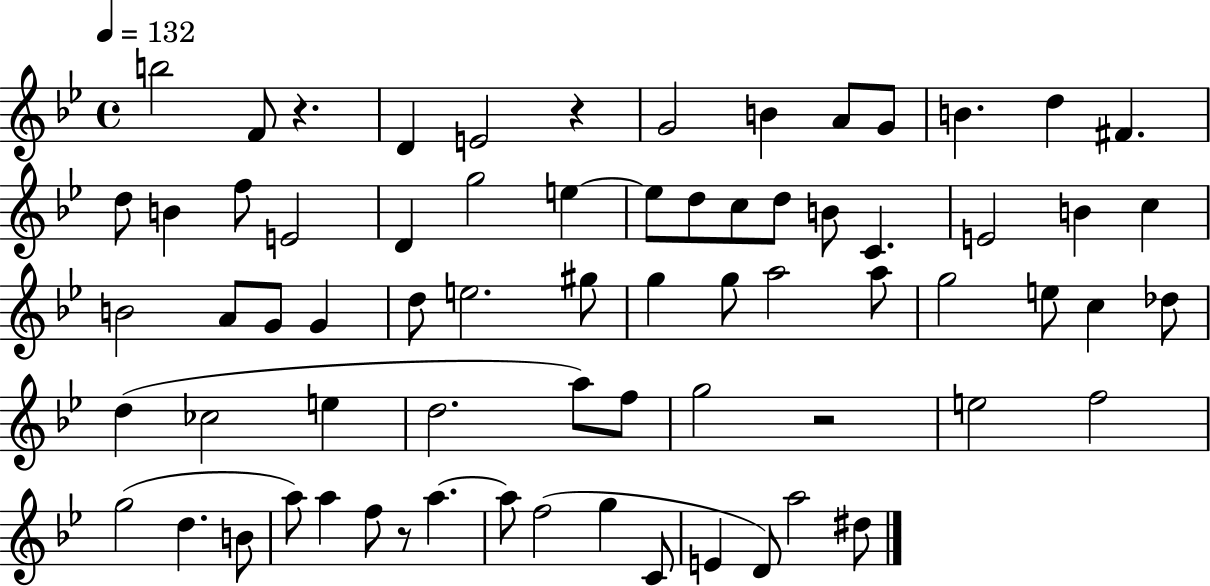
{
  \clef treble
  \time 4/4
  \defaultTimeSignature
  \key bes \major
  \tempo 4 = 132
  b''2 f'8 r4. | d'4 e'2 r4 | g'2 b'4 a'8 g'8 | b'4. d''4 fis'4. | \break d''8 b'4 f''8 e'2 | d'4 g''2 e''4~ | e''8 d''8 c''8 d''8 b'8 c'4. | e'2 b'4 c''4 | \break b'2 a'8 g'8 g'4 | d''8 e''2. gis''8 | g''4 g''8 a''2 a''8 | g''2 e''8 c''4 des''8 | \break d''4( ces''2 e''4 | d''2. a''8) f''8 | g''2 r2 | e''2 f''2 | \break g''2( d''4. b'8 | a''8) a''4 f''8 r8 a''4.~ | a''8 f''2( g''4 c'8 | e'4 d'8) a''2 dis''8 | \break \bar "|."
}